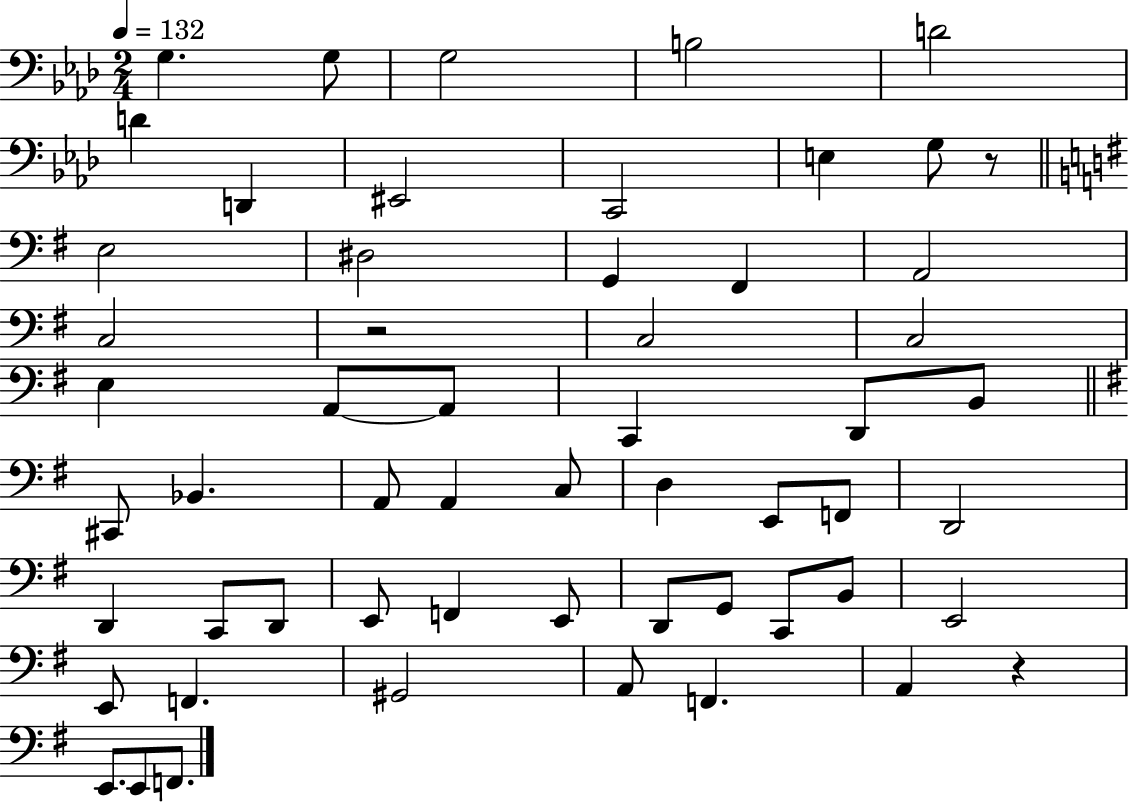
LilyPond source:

{
  \clef bass
  \numericTimeSignature
  \time 2/4
  \key aes \major
  \tempo 4 = 132
  g4. g8 | g2 | b2 | d'2 | \break d'4 d,4 | eis,2 | c,2 | e4 g8 r8 | \break \bar "||" \break \key e \minor e2 | dis2 | g,4 fis,4 | a,2 | \break c2 | r2 | c2 | c2 | \break e4 a,8~ a,8 | c,4 d,8 b,8 | \bar "||" \break \key g \major cis,8 bes,4. | a,8 a,4 c8 | d4 e,8 f,8 | d,2 | \break d,4 c,8 d,8 | e,8 f,4 e,8 | d,8 g,8 c,8 b,8 | e,2 | \break e,8 f,4. | gis,2 | a,8 f,4. | a,4 r4 | \break e,8. e,8 f,8. | \bar "|."
}